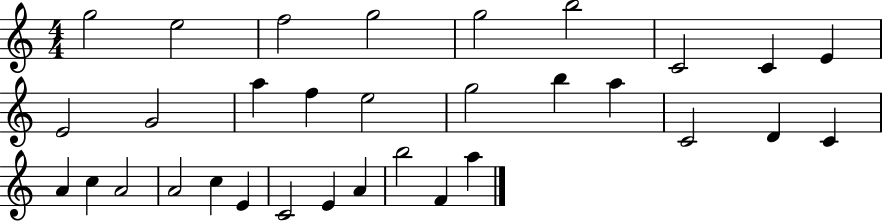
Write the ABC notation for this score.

X:1
T:
M:4/4
L:1/8
K:C
g4 e4 | f4 g4 | g4 b4 | C4 C2 E2 |
E4 G4 | a2 f2 e4 | g4 b2 a2 | C4 D2 C2 |
A2 c2 A4 | A4 c2 E2 | C4 E2 A2 | b4 F2 a2 |]